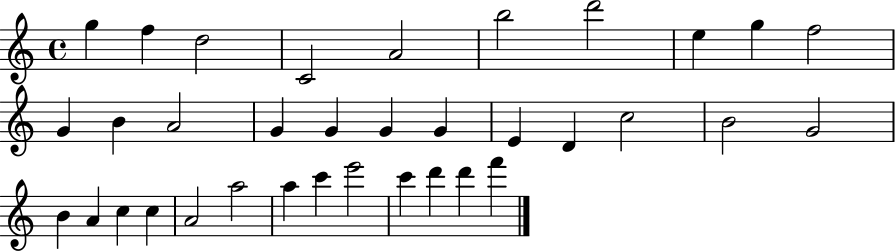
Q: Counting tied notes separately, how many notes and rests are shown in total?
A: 35